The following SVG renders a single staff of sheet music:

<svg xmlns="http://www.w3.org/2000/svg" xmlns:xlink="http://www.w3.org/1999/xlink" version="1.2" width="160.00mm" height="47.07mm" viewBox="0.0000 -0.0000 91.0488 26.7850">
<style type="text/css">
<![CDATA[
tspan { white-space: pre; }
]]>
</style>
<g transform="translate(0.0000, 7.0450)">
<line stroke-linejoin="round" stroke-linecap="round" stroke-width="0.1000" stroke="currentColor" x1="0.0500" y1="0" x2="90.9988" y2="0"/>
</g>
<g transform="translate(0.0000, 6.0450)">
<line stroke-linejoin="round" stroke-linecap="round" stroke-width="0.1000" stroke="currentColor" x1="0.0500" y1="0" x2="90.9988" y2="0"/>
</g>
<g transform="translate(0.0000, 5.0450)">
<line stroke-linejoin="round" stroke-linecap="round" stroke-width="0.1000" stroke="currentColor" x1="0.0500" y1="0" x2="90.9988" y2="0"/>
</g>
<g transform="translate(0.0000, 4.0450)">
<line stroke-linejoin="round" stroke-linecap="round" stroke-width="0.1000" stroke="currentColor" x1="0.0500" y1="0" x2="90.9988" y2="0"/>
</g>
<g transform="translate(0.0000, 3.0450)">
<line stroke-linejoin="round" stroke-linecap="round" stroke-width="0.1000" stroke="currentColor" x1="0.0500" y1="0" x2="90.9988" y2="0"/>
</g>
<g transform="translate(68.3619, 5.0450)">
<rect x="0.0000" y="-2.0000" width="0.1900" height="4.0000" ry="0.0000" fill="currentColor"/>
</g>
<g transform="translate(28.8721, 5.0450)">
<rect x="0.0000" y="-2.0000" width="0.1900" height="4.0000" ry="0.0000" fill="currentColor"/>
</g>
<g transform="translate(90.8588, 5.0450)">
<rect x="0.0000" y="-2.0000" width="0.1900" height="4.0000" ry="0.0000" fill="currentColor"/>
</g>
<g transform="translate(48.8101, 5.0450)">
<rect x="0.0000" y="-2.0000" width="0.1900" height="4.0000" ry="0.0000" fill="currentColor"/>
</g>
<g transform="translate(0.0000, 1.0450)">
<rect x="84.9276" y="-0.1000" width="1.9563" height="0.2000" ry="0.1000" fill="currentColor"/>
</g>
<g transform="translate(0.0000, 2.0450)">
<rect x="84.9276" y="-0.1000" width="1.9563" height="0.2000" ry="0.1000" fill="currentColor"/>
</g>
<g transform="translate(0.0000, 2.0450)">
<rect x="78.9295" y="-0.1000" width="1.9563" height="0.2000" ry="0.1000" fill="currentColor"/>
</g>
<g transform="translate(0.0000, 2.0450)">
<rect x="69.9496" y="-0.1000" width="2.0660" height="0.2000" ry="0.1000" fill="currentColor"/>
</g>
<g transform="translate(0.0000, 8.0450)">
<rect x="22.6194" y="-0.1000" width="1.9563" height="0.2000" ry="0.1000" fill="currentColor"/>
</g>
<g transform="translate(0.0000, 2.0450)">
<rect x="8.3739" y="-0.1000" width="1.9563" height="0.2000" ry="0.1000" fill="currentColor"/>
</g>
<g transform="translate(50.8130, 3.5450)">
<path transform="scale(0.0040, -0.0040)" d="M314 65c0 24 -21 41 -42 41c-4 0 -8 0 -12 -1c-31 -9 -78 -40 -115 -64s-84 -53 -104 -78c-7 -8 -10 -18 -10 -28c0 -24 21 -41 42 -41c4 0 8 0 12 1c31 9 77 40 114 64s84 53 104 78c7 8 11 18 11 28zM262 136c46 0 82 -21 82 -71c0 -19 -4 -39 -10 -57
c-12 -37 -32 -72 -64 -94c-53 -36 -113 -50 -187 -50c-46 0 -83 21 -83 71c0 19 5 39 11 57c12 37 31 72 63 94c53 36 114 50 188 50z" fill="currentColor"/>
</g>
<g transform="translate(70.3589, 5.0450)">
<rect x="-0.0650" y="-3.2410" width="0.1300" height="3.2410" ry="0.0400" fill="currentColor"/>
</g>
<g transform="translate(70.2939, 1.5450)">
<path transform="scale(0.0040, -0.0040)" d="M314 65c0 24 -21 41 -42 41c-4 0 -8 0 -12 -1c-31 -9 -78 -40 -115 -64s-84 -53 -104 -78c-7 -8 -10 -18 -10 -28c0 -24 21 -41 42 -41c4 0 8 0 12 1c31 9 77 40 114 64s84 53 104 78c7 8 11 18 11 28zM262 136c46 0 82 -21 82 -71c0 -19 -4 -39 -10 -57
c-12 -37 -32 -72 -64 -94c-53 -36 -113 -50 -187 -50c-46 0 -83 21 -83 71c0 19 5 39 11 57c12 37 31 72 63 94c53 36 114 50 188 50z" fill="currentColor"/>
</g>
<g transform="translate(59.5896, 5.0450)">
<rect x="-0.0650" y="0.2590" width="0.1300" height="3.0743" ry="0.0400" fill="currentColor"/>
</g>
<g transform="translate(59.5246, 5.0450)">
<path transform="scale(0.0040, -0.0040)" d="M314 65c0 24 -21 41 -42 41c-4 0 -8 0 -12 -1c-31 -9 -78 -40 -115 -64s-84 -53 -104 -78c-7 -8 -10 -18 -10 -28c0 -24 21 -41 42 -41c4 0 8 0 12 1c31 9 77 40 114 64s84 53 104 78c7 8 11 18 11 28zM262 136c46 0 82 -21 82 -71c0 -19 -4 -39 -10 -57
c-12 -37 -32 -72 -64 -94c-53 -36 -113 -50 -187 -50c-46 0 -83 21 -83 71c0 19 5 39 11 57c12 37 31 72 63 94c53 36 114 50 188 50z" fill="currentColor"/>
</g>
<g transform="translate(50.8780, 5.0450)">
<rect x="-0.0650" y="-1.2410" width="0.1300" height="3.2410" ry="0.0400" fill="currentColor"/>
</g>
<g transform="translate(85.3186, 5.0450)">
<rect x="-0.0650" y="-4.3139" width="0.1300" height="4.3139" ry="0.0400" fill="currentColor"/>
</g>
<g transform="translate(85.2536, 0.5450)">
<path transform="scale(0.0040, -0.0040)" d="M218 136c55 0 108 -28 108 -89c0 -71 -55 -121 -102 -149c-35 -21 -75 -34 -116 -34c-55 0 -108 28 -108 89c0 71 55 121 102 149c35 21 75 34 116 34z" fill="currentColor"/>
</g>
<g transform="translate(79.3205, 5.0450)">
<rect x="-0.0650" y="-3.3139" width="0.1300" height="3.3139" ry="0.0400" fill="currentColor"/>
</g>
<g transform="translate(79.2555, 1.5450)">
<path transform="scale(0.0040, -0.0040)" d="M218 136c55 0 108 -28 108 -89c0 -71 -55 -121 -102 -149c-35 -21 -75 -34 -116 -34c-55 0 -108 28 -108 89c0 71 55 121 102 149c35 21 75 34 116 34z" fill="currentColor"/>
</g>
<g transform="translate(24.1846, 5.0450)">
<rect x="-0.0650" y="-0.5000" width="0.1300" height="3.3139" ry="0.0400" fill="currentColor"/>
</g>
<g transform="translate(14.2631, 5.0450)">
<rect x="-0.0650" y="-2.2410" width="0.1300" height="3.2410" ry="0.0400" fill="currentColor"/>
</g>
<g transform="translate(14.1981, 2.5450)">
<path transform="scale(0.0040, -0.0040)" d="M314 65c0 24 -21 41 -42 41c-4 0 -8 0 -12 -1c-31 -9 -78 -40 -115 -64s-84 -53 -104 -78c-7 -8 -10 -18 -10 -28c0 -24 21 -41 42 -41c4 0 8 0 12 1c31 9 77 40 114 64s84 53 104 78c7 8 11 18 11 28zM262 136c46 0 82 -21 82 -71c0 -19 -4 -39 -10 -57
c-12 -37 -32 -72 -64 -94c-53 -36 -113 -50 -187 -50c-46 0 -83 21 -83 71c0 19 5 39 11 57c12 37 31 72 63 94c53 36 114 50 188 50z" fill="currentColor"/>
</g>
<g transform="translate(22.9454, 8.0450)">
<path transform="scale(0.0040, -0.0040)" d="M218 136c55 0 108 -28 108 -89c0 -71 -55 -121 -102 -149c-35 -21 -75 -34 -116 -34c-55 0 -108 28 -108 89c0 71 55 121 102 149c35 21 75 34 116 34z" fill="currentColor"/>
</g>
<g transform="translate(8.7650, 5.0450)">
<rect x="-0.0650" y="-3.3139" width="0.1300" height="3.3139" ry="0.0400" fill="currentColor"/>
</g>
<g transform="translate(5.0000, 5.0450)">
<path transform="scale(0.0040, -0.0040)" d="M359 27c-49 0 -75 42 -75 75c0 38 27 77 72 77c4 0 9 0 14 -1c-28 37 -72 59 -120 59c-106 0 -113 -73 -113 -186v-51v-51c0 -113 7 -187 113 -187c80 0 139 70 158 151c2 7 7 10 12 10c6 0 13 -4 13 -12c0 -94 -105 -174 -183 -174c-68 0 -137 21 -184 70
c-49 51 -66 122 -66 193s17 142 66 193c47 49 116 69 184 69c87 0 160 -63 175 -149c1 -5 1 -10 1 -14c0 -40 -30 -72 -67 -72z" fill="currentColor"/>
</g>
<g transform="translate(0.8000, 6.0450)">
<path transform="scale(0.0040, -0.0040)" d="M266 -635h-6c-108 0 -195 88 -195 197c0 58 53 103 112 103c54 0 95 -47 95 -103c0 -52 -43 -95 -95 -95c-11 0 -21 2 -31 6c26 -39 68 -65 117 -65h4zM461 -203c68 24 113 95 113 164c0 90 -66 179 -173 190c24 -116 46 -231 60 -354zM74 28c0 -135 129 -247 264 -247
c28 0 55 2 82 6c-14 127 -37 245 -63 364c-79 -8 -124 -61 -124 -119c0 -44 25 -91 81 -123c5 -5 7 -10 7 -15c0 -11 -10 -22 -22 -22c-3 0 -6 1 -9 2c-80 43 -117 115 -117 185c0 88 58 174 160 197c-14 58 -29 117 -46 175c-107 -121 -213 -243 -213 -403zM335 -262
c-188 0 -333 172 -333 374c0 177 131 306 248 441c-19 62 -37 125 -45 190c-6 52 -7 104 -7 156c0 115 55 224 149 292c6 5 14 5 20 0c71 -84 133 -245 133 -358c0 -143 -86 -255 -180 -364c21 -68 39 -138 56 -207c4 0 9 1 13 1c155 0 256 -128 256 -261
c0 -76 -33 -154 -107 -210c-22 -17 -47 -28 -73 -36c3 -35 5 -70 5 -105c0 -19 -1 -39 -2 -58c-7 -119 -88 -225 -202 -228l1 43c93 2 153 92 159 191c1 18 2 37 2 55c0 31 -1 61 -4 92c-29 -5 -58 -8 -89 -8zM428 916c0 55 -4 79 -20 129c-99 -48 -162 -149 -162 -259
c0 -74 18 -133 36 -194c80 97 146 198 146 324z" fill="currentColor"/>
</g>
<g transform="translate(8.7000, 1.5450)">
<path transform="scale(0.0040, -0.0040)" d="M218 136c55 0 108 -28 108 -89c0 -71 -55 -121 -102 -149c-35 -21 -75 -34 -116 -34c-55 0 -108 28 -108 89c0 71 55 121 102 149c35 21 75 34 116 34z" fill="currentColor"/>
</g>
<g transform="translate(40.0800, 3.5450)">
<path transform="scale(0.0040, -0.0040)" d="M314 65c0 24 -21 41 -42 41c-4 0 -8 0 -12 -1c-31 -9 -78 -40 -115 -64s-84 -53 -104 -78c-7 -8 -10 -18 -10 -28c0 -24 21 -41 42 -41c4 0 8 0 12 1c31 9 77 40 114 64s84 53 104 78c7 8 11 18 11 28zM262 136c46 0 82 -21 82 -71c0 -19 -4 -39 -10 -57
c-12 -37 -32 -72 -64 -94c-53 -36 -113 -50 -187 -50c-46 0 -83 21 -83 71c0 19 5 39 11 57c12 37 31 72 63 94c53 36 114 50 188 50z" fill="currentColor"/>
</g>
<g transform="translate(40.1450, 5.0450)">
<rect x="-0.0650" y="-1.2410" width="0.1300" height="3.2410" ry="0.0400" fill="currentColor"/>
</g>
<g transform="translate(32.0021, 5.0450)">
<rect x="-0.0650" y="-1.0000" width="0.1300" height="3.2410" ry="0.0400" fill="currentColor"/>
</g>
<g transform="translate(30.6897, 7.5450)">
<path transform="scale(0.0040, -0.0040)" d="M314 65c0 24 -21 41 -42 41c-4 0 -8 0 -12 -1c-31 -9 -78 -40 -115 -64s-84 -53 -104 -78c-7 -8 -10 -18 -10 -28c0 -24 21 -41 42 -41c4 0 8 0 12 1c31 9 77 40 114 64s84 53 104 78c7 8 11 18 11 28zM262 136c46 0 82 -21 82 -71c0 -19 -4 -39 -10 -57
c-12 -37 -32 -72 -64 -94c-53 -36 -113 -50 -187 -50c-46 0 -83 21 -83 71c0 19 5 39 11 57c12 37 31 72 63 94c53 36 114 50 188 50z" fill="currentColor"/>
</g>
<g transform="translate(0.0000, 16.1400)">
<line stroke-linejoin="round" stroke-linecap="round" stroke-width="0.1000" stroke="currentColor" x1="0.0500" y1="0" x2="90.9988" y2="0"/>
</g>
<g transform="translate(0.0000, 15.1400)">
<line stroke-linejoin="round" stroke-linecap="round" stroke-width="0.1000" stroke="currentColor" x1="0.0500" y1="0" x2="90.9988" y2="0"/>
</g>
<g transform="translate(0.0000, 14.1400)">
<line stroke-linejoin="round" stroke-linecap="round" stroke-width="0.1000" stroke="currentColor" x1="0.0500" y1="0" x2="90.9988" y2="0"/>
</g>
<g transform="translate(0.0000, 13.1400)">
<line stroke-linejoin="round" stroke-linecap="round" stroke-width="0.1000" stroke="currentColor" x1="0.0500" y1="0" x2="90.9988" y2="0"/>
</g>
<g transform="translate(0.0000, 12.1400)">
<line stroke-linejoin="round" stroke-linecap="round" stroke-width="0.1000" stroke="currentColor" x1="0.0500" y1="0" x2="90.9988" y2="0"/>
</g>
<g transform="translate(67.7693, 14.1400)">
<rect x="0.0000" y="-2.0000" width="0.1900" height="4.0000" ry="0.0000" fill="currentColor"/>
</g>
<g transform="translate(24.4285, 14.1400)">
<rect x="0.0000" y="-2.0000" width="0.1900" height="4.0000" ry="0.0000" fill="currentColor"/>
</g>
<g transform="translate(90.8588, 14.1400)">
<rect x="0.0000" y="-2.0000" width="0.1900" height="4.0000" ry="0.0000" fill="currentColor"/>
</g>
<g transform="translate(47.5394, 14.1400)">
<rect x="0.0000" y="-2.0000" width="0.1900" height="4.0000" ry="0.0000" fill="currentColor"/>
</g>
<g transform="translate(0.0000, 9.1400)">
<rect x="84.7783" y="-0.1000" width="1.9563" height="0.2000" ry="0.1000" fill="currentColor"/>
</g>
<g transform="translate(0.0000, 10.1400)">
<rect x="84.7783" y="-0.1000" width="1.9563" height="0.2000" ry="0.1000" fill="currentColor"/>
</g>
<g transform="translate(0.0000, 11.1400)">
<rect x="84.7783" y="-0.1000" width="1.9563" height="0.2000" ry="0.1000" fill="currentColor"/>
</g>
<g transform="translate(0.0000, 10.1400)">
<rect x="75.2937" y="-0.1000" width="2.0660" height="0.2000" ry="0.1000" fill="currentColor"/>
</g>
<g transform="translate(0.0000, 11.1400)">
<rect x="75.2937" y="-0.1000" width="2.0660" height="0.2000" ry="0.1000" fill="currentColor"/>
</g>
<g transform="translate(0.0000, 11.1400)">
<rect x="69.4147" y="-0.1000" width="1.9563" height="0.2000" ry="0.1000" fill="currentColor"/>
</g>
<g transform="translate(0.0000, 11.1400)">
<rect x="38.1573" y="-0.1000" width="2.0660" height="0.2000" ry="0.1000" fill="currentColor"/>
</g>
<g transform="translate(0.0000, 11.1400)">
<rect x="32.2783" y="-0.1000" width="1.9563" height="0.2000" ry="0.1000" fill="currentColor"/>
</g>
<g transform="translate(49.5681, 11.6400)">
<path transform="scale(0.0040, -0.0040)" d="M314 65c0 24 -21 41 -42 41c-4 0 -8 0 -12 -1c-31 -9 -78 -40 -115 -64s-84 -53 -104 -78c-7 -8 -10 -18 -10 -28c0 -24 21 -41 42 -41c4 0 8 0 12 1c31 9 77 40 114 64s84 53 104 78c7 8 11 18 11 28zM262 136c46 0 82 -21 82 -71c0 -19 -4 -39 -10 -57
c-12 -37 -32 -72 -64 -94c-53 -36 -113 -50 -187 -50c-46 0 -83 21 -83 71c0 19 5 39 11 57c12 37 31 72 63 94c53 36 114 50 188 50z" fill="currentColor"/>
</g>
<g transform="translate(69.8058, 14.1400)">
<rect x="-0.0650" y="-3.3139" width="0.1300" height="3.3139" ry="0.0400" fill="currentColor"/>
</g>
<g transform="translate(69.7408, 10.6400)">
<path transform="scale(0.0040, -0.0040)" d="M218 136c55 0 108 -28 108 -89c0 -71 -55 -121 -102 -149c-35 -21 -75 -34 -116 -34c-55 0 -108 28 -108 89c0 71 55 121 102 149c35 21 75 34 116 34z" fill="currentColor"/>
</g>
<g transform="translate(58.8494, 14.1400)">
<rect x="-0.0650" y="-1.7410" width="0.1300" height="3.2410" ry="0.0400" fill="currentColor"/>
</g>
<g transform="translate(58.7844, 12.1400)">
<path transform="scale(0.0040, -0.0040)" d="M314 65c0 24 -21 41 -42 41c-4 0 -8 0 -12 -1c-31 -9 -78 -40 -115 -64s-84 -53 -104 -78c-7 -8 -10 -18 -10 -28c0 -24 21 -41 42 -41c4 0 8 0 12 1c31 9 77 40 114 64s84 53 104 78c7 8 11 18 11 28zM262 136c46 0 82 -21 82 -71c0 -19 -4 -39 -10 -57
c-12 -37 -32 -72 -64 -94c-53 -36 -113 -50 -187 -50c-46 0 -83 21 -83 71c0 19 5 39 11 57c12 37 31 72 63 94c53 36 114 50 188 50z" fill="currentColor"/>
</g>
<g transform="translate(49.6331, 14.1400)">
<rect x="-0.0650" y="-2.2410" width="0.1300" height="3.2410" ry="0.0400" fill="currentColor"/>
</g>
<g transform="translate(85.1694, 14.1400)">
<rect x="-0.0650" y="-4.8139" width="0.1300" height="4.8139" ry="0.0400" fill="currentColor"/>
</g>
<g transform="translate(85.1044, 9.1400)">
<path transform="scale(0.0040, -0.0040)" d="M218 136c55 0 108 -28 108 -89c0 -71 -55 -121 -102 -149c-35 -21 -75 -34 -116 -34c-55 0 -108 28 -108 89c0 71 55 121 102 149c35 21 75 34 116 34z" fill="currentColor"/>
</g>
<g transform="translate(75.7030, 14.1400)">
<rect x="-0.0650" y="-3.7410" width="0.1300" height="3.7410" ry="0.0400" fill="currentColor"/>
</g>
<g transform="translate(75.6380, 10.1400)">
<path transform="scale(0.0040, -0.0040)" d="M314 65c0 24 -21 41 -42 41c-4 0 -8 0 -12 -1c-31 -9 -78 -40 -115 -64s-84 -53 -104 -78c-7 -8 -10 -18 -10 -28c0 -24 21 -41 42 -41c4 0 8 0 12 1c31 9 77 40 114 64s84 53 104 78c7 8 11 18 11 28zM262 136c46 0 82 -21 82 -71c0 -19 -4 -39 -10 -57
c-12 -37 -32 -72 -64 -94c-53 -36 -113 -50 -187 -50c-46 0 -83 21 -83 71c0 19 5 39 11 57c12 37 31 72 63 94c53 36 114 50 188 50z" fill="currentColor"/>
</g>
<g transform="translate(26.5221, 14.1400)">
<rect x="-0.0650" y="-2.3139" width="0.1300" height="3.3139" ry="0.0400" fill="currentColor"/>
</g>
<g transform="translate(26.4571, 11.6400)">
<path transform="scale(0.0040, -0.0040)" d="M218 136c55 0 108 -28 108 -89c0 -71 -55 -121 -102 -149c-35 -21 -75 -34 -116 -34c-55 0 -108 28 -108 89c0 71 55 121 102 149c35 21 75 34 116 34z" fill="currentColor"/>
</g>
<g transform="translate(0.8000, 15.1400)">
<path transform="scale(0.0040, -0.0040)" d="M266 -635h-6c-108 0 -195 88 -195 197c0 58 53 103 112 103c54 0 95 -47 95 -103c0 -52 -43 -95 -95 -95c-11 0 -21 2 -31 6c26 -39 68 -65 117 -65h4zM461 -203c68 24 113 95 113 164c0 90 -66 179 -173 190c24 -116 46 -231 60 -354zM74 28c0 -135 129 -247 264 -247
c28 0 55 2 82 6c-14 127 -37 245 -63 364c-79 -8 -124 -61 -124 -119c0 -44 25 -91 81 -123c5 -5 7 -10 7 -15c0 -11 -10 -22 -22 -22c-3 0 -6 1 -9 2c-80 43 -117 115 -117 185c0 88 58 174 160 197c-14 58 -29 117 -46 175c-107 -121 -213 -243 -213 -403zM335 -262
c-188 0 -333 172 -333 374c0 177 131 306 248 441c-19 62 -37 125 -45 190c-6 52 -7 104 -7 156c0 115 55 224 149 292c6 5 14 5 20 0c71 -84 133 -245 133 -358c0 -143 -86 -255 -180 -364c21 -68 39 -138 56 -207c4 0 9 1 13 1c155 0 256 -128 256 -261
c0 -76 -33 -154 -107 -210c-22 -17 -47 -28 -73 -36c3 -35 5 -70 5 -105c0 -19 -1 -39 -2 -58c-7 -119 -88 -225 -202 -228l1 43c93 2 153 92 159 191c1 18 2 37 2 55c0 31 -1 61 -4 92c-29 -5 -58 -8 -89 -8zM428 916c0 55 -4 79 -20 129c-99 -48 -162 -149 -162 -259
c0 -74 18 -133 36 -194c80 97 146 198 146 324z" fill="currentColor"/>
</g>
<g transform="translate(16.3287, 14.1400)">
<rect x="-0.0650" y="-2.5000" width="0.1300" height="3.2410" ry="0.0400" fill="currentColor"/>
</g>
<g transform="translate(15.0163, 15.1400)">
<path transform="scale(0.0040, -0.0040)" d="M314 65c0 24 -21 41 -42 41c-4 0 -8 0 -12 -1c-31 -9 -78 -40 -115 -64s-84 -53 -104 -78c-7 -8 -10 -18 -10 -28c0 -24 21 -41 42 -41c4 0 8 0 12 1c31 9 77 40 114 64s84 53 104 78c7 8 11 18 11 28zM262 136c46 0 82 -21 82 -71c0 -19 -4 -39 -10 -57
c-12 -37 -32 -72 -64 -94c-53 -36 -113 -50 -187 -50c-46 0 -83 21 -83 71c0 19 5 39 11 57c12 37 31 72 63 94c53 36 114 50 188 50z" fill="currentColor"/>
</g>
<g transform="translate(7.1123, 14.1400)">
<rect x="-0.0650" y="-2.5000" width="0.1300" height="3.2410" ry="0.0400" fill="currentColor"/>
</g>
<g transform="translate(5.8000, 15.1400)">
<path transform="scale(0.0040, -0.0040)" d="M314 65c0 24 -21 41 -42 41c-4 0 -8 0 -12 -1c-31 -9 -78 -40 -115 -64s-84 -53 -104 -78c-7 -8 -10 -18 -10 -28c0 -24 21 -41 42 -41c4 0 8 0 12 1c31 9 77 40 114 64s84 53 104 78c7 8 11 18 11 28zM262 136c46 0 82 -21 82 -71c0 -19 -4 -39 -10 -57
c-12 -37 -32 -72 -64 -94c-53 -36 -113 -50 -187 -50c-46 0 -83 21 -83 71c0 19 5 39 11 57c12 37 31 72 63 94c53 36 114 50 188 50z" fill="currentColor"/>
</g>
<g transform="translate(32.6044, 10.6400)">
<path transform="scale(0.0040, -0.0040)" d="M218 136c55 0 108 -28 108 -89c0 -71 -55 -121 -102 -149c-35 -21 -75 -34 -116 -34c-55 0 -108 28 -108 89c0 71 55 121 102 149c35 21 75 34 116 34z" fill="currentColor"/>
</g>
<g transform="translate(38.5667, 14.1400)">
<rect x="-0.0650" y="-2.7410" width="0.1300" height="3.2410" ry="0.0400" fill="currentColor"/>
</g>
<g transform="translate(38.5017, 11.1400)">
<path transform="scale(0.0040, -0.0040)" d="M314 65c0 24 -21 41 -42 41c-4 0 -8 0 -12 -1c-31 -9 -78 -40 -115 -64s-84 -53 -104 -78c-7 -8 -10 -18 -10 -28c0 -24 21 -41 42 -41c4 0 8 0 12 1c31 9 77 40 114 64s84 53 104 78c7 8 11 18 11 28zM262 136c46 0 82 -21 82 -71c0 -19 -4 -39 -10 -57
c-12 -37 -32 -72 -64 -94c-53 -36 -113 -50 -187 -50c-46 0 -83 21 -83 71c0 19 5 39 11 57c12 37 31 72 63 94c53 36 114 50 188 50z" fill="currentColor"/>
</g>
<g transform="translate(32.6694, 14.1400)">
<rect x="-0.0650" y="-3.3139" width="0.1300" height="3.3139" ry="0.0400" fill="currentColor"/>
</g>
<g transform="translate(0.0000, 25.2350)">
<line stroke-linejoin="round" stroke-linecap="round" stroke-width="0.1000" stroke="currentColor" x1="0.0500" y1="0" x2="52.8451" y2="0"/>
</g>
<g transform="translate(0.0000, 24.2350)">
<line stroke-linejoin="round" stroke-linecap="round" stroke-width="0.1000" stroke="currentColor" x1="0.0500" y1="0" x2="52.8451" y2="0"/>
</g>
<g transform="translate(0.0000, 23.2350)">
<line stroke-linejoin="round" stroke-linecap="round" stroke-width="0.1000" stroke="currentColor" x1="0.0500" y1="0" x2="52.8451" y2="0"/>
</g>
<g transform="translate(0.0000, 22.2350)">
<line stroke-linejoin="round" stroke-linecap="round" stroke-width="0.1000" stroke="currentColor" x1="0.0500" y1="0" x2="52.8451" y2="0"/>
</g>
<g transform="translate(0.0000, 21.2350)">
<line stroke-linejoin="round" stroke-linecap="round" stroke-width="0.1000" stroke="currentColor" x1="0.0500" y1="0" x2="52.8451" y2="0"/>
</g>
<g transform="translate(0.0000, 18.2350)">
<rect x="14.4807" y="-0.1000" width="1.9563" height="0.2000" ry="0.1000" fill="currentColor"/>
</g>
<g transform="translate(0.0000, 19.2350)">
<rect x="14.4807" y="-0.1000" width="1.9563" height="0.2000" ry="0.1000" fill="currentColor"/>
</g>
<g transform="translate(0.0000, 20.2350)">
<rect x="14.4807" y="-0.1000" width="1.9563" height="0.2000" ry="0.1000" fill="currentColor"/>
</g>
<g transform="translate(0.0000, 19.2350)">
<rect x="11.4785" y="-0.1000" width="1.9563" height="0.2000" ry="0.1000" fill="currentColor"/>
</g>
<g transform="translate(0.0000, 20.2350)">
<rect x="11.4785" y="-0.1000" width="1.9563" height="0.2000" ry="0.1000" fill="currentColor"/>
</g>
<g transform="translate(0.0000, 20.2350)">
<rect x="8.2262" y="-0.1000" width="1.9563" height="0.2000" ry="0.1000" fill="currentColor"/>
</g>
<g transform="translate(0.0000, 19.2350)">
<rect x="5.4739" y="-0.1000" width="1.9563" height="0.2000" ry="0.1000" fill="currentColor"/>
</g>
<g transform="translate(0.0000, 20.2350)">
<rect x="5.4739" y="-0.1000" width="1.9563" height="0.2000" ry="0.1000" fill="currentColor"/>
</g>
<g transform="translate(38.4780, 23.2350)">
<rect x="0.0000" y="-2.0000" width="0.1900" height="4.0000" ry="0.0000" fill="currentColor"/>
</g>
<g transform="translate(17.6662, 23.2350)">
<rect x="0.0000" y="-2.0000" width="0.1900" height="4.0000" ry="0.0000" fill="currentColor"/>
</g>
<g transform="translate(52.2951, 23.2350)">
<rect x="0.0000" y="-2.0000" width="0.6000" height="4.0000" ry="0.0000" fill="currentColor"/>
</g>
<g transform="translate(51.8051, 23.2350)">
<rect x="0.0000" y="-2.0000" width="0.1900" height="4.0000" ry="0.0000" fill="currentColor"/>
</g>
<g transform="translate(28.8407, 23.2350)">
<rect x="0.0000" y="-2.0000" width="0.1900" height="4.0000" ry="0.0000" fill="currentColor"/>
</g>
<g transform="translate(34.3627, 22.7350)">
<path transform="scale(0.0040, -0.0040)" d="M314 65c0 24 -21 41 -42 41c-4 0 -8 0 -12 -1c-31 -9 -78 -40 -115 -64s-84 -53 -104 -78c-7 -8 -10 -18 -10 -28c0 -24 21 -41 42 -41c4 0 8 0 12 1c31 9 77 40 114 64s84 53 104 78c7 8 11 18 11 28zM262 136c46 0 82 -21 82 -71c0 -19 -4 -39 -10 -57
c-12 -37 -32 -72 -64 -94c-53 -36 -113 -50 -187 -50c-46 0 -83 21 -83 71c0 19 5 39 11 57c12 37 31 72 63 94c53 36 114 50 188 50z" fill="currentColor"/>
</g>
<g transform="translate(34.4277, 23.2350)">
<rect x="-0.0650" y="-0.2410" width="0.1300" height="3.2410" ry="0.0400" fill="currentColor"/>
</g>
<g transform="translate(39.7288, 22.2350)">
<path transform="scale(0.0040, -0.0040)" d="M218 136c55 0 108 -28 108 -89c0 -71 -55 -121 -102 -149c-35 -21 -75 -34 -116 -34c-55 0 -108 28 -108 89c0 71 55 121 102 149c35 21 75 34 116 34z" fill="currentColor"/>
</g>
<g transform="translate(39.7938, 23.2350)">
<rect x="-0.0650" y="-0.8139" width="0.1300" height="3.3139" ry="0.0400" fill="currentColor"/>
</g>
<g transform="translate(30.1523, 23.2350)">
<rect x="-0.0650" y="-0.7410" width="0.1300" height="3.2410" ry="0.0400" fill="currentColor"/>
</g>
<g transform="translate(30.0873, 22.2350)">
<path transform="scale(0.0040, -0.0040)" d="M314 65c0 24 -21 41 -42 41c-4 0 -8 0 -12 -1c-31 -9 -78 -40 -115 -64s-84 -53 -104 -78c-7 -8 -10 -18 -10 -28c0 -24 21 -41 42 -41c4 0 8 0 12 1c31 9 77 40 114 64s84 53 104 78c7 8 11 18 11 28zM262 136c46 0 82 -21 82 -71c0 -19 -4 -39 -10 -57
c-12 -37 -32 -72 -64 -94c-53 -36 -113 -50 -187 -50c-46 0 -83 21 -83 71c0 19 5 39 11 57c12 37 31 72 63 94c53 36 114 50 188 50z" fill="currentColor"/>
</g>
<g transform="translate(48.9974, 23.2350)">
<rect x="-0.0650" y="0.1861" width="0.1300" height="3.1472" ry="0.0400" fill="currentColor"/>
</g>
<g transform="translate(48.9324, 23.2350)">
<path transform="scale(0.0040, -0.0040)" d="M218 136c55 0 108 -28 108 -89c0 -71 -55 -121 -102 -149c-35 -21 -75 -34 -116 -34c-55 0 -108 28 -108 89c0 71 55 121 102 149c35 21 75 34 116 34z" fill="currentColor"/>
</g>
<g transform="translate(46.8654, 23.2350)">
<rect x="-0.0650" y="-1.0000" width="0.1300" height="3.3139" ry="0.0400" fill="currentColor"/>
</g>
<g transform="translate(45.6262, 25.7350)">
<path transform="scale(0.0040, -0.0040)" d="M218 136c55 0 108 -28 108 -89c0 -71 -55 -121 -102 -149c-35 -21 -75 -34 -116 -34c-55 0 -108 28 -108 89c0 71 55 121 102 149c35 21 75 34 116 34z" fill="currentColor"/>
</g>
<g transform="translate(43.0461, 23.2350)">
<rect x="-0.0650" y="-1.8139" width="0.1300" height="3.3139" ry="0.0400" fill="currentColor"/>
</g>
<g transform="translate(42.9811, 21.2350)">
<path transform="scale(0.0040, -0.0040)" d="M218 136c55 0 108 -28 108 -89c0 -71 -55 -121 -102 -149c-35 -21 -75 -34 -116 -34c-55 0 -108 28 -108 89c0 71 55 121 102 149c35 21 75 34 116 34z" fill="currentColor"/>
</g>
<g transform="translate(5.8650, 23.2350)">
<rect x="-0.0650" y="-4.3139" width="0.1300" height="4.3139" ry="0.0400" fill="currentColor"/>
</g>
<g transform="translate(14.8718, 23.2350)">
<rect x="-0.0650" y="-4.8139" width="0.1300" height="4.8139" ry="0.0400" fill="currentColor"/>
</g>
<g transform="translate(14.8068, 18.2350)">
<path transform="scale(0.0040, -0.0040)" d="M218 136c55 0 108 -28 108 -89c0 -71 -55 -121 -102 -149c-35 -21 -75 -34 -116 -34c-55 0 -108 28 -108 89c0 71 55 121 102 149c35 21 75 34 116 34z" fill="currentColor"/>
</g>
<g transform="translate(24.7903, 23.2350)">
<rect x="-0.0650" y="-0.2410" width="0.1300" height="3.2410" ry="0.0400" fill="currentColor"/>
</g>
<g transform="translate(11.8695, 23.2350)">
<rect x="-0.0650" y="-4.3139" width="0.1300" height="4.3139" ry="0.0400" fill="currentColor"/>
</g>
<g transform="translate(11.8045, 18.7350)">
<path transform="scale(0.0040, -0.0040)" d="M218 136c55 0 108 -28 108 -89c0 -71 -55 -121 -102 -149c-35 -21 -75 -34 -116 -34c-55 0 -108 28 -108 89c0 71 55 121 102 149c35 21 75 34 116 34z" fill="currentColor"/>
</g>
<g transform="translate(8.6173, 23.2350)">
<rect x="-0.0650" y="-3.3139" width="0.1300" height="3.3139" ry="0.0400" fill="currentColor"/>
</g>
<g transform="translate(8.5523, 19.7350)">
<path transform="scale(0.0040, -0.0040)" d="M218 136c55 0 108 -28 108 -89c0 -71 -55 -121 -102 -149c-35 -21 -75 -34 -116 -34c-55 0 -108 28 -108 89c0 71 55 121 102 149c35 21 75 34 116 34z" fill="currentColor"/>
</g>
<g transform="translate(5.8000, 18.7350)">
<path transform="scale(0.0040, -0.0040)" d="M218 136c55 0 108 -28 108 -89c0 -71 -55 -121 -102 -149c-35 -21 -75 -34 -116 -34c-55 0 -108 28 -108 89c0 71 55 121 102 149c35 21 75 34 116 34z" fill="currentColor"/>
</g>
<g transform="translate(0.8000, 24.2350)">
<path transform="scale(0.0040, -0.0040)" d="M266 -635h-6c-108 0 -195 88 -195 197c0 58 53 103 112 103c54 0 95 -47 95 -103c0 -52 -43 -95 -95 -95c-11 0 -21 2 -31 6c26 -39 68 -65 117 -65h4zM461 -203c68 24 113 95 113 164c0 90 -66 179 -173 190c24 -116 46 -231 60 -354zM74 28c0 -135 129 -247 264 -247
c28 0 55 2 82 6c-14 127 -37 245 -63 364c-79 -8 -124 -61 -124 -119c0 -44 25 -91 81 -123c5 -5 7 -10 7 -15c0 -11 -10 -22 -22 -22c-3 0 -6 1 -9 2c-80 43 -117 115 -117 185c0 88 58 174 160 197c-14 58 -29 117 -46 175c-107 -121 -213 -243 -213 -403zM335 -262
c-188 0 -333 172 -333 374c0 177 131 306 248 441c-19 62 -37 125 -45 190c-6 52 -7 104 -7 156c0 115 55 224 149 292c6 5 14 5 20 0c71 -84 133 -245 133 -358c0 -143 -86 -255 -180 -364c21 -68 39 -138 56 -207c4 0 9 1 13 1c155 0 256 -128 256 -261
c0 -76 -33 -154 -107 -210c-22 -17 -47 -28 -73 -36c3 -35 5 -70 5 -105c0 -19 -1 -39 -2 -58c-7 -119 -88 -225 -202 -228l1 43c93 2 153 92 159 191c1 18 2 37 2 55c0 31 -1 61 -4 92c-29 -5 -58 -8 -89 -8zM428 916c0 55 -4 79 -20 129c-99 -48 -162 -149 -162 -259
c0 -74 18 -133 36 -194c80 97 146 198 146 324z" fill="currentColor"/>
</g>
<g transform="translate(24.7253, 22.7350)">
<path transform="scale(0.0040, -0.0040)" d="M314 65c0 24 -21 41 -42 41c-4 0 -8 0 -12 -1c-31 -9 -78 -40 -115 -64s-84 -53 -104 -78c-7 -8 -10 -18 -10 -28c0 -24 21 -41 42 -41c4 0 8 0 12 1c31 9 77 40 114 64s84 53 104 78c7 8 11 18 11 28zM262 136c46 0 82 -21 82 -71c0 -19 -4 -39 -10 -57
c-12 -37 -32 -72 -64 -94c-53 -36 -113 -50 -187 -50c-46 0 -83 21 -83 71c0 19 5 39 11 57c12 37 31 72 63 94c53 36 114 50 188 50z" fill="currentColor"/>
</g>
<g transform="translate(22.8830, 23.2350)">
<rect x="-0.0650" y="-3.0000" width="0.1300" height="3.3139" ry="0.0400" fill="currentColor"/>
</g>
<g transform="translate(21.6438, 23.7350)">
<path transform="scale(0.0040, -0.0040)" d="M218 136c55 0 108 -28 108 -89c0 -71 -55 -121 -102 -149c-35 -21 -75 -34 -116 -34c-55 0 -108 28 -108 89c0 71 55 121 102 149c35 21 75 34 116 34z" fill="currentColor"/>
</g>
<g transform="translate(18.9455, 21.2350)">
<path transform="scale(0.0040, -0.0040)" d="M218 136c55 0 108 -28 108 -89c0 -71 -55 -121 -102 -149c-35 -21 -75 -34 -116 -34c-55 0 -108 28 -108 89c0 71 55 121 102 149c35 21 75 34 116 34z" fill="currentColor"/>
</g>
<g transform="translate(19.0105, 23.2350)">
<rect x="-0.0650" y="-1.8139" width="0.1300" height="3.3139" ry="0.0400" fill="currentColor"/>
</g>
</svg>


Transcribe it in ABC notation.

X:1
T:
M:C
L:1/8
K:C
b2 g4 C2 | D4 e4 | e4 B4 | b4 b2 d'2 |
G4 G4 | g2 b2 a4 | g4 f4 | b2 c'4 e'2 |
d'2 b2 d'2 e'2 | f2 A2 c4 | d4 c4 | d2 f2 D2 B2 |]